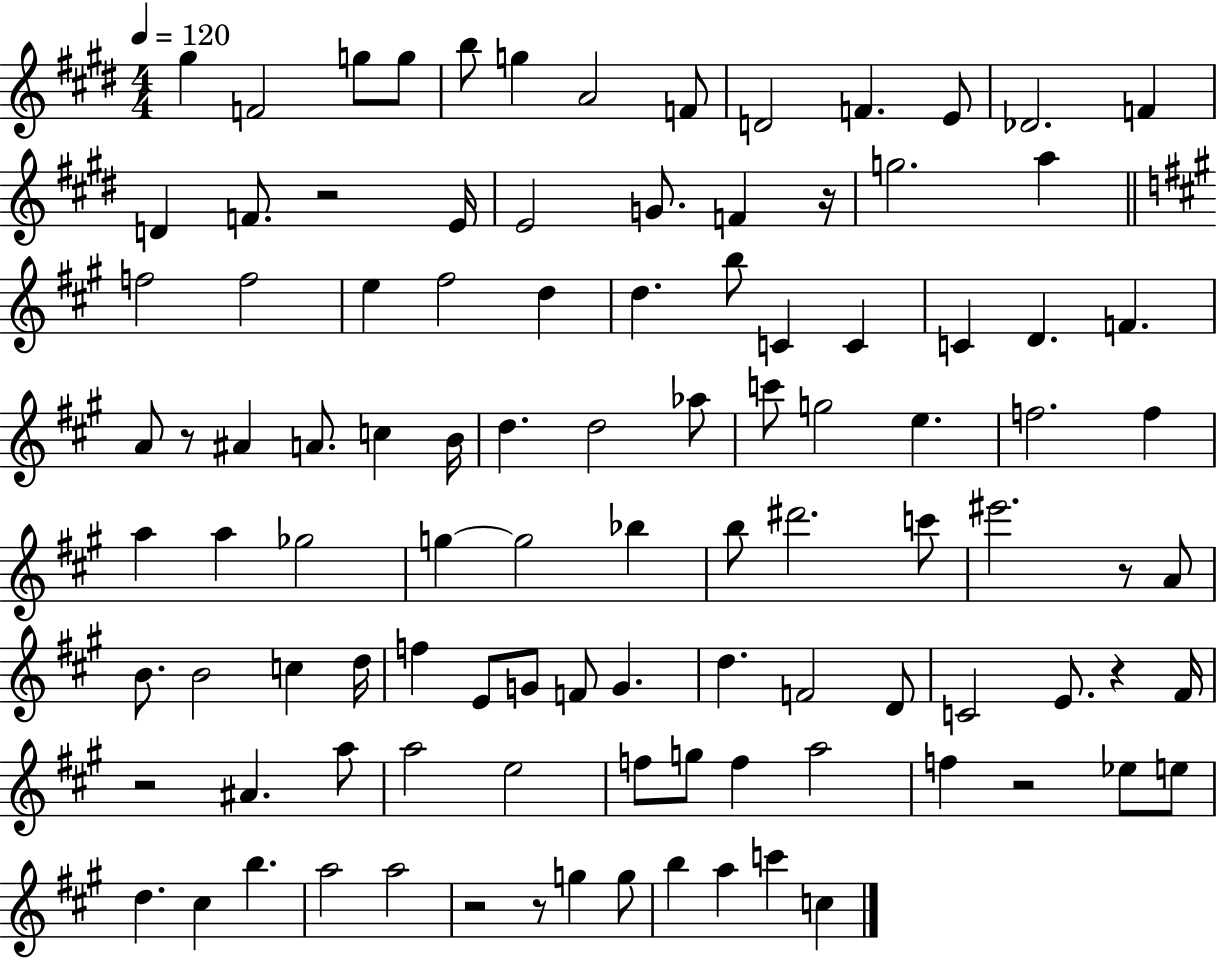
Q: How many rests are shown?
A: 9